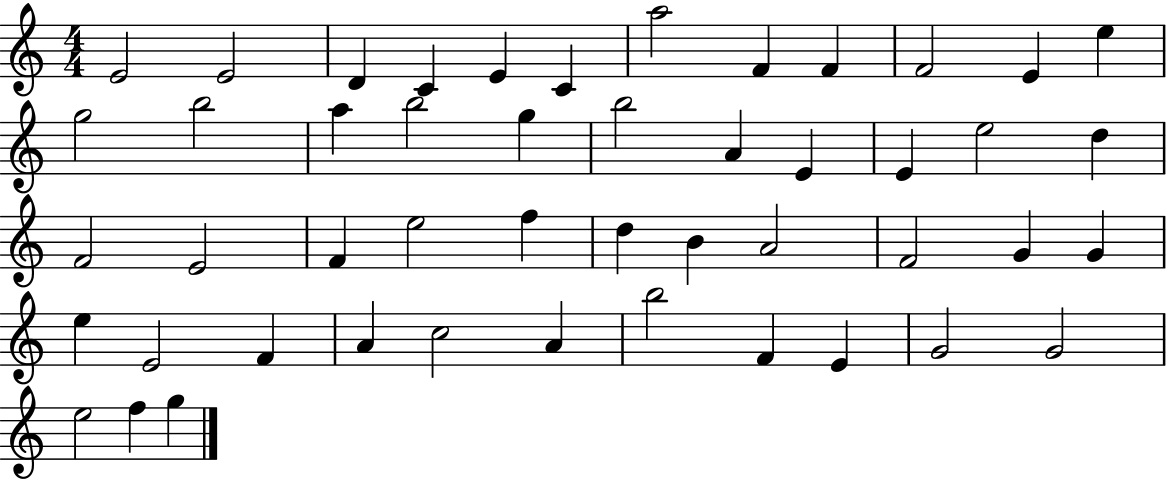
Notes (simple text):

E4/h E4/h D4/q C4/q E4/q C4/q A5/h F4/q F4/q F4/h E4/q E5/q G5/h B5/h A5/q B5/h G5/q B5/h A4/q E4/q E4/q E5/h D5/q F4/h E4/h F4/q E5/h F5/q D5/q B4/q A4/h F4/h G4/q G4/q E5/q E4/h F4/q A4/q C5/h A4/q B5/h F4/q E4/q G4/h G4/h E5/h F5/q G5/q